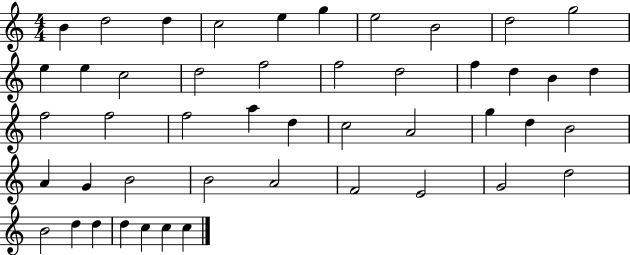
{
  \clef treble
  \numericTimeSignature
  \time 4/4
  \key c \major
  b'4 d''2 d''4 | c''2 e''4 g''4 | e''2 b'2 | d''2 g''2 | \break e''4 e''4 c''2 | d''2 f''2 | f''2 d''2 | f''4 d''4 b'4 d''4 | \break f''2 f''2 | f''2 a''4 d''4 | c''2 a'2 | g''4 d''4 b'2 | \break a'4 g'4 b'2 | b'2 a'2 | f'2 e'2 | g'2 d''2 | \break b'2 d''4 d''4 | d''4 c''4 c''4 c''4 | \bar "|."
}